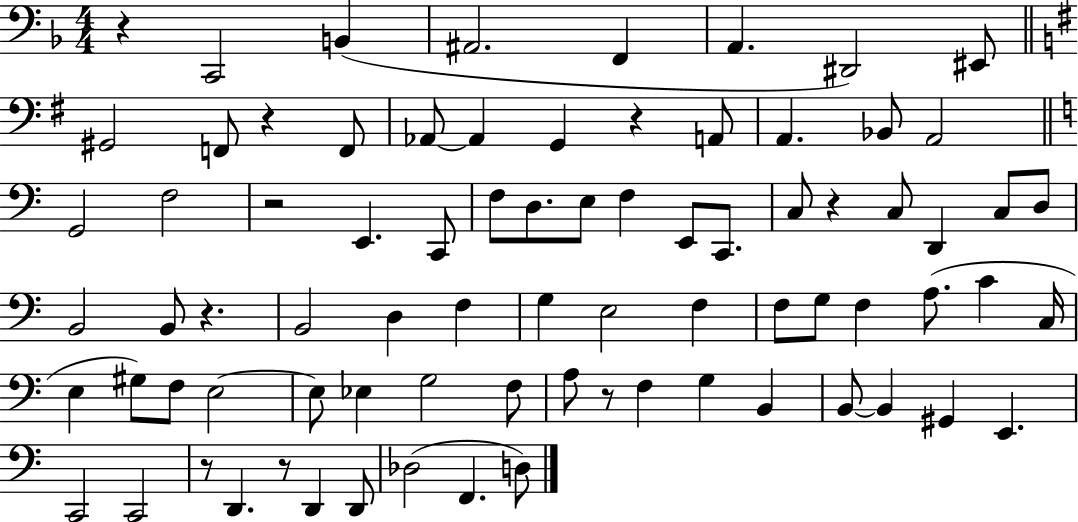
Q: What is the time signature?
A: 4/4